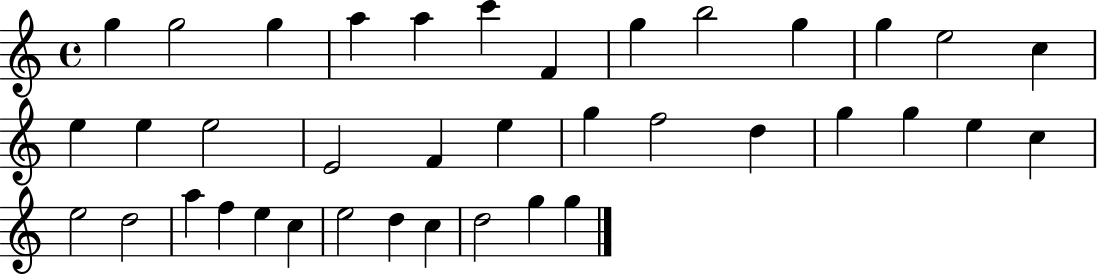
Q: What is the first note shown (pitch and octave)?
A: G5